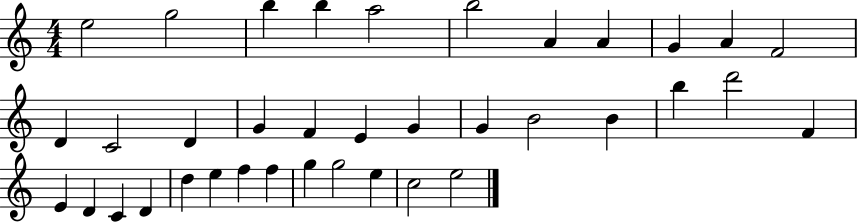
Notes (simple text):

E5/h G5/h B5/q B5/q A5/h B5/h A4/q A4/q G4/q A4/q F4/h D4/q C4/h D4/q G4/q F4/q E4/q G4/q G4/q B4/h B4/q B5/q D6/h F4/q E4/q D4/q C4/q D4/q D5/q E5/q F5/q F5/q G5/q G5/h E5/q C5/h E5/h